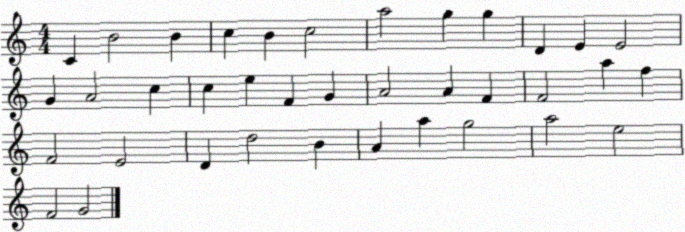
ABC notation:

X:1
T:
M:4/4
L:1/8
K:C
C2 B4 B2 | c2 B2 c4 | a4 g2 g2 | D2 E2 E4 |
G2 A4 c2 | c2 e2 F2 G2 | A4 A2 F2 | F4 a2 f2 |
F4 E4 | D2 d4 B2 | A2 a2 g4 | a4 e4 |
F4 G4 |]